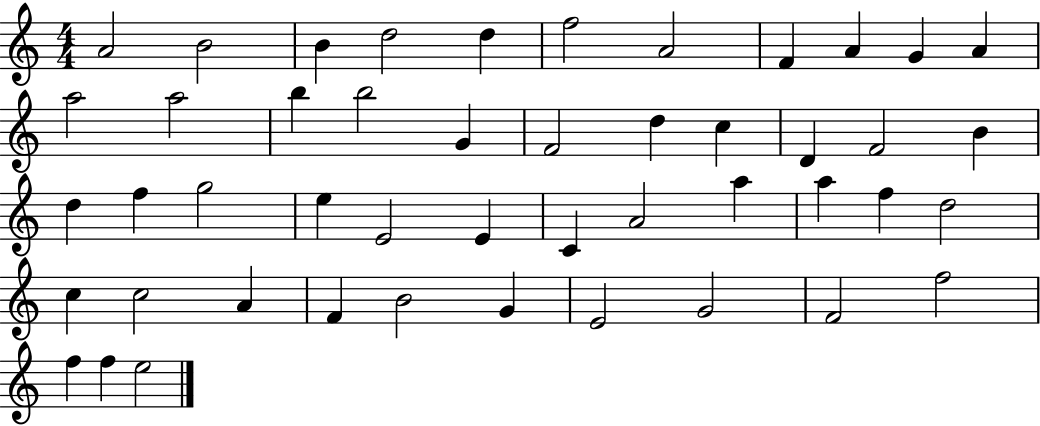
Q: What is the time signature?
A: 4/4